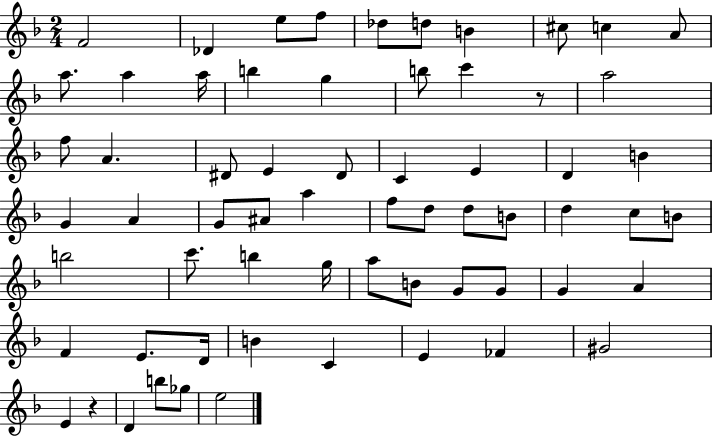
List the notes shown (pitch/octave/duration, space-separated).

F4/h Db4/q E5/e F5/e Db5/e D5/e B4/q C#5/e C5/q A4/e A5/e. A5/q A5/s B5/q G5/q B5/e C6/q R/e A5/h F5/e A4/q. D#4/e E4/q D#4/e C4/q E4/q D4/q B4/q G4/q A4/q G4/e A#4/e A5/q F5/e D5/e D5/e B4/e D5/q C5/e B4/e B5/h C6/e. B5/q G5/s A5/e B4/e G4/e G4/e G4/q A4/q F4/q E4/e. D4/s B4/q C4/q E4/q Fb4/q G#4/h E4/q R/q D4/q B5/e Gb5/e E5/h